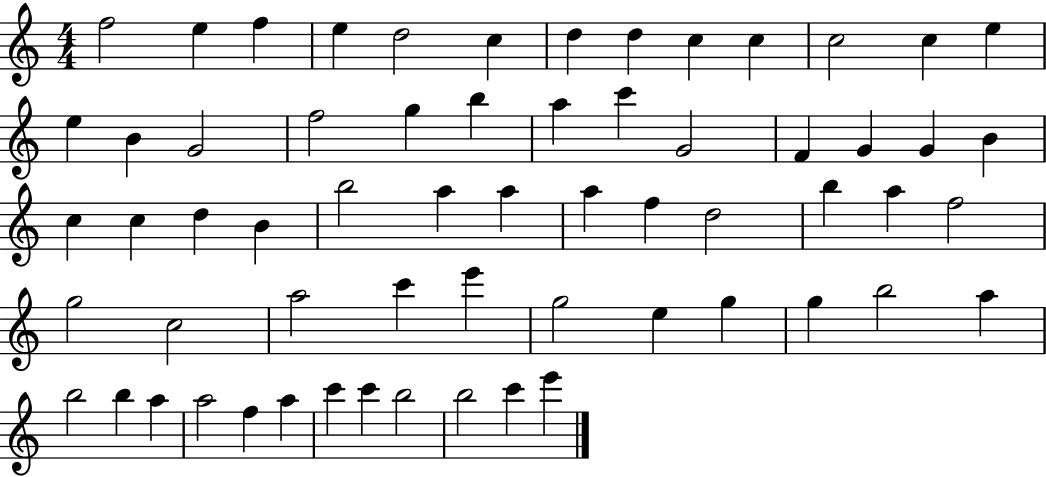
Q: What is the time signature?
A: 4/4